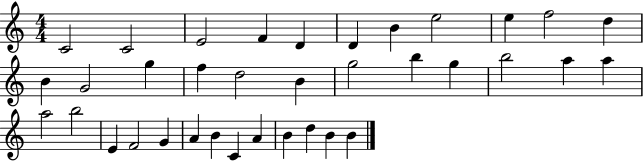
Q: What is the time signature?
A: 4/4